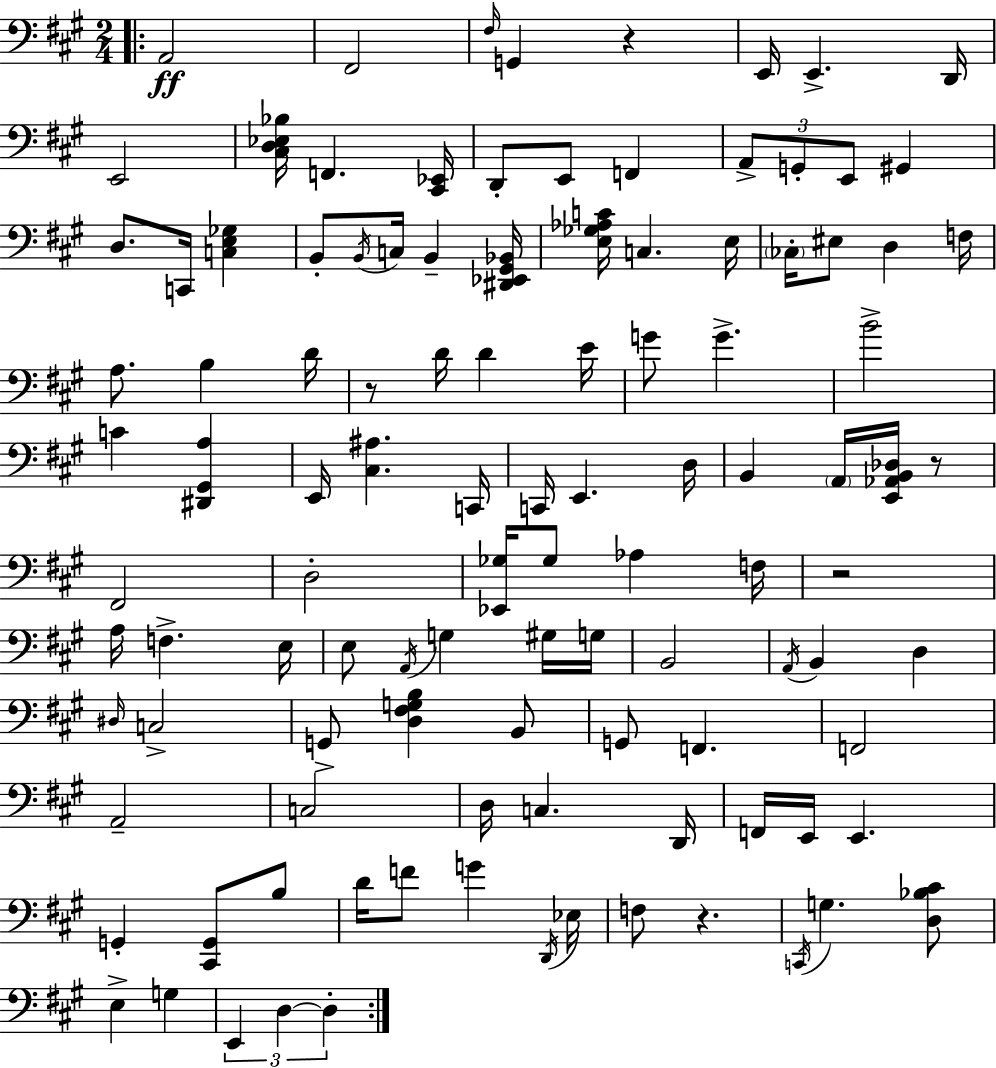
A2/h F#2/h {F#3/s} G2/q R/q E2/s E2/q. D2/s E2/h [C#3,D3,Eb3,Bb3]/s F2/q. [C#2,Eb2]/s D2/e E2/e F2/q 3(A2/e G2/e E2/e) G#2/q D3/e. C2/s [C3,E3,Gb3]/q B2/e {B2/s} C3/s B2/q [D#2,Eb2,G#2,Bb2]/s [E3,Gb3,Ab3,C4]/s C3/q. E3/s Cb3/s E#3/e D3/q F3/s A3/e. B3/q D4/s R/e D4/s D4/q E4/s G4/e G4/q. B4/h C4/q [D#2,G#2,A3]/q E2/s [C#3,A#3]/q. C2/s C2/s E2/q. D3/s B2/q A2/s [E2,Ab2,B2,Db3]/s R/e F#2/h D3/h [Eb2,Gb3]/s Gb3/e Ab3/q F3/s R/h A3/s F3/q. E3/s E3/e {A2/s} G3/q G#3/s G3/s B2/h {A2/s} B2/q D3/q {D#3/s} C3/h G2/e [D3,F#3,G3,B3]/q B2/e G2/e F2/q. F2/h A2/h C3/h D3/s C3/q. D2/s F2/s E2/s E2/q. G2/q [C#2,G2]/e B3/e D4/s F4/e G4/q {D2/s} Eb3/s F3/e R/q. {C2/s} G3/q. [D3,Bb3,C#4]/e E3/q G3/q 3(E2/q D3/q D3/q)